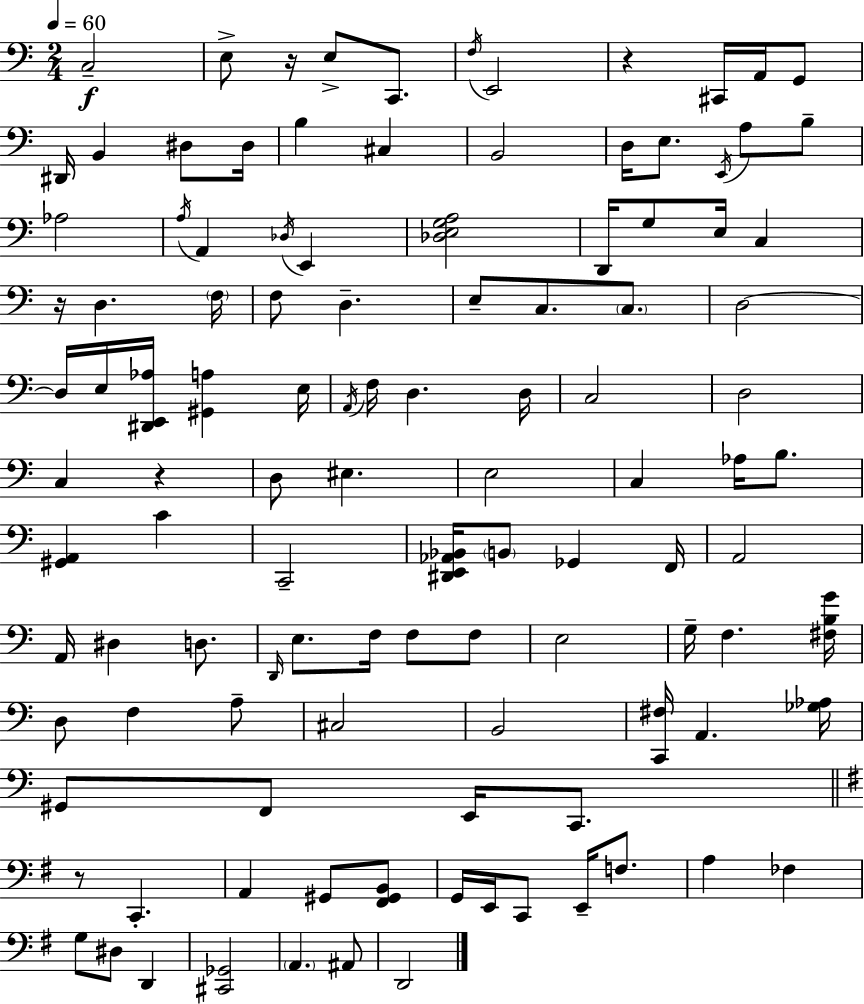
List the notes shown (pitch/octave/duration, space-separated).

C3/h E3/e R/s E3/e C2/e. {F3/s} E2/h R/q C#2/s A2/s G2/e D#2/s B2/q D#3/e D#3/s B3/q C#3/q B2/h D3/s E3/e. {E2/s} A3/e B3/e Ab3/h {A3/s} A2/q {Db3/s} E2/q [Db3,E3,G3,A3]/h D2/s G3/e E3/s C3/q R/s D3/q. F3/s F3/e D3/q. E3/e C3/e. C3/e. D3/h D3/s E3/s [D#2,E2,Ab3]/s [G#2,A3]/q E3/s {A2/s} F3/s D3/q. D3/s C3/h D3/h C3/q R/q D3/e E#3/q. E3/h C3/q Ab3/s B3/e. [G#2,A2]/q C4/q C2/h [D#2,E2,Ab2,Bb2]/s B2/e Gb2/q F2/s A2/h A2/s D#3/q D3/e. {D2/s} E3/e. F3/s F3/e F3/e E3/h G3/s F3/q. [F#3,B3,G4]/s D3/e F3/q A3/e C#3/h B2/h [C2,F#3]/s A2/q. [Gb3,Ab3]/s G#2/e F2/e E2/s C2/e. R/e C2/q. A2/q G#2/e [F#2,G#2,B2]/e G2/s E2/s C2/e E2/s F3/e. A3/q Fb3/q G3/e D#3/e D2/q [C#2,Gb2]/h A2/q. A#2/e D2/h